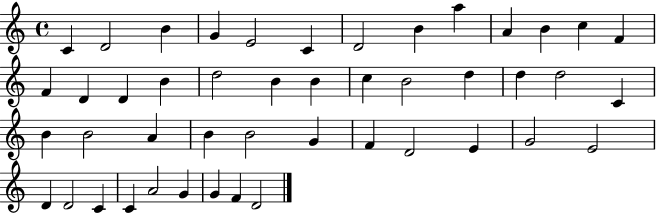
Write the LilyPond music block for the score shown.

{
  \clef treble
  \time 4/4
  \defaultTimeSignature
  \key c \major
  c'4 d'2 b'4 | g'4 e'2 c'4 | d'2 b'4 a''4 | a'4 b'4 c''4 f'4 | \break f'4 d'4 d'4 b'4 | d''2 b'4 b'4 | c''4 b'2 d''4 | d''4 d''2 c'4 | \break b'4 b'2 a'4 | b'4 b'2 g'4 | f'4 d'2 e'4 | g'2 e'2 | \break d'4 d'2 c'4 | c'4 a'2 g'4 | g'4 f'4 d'2 | \bar "|."
}